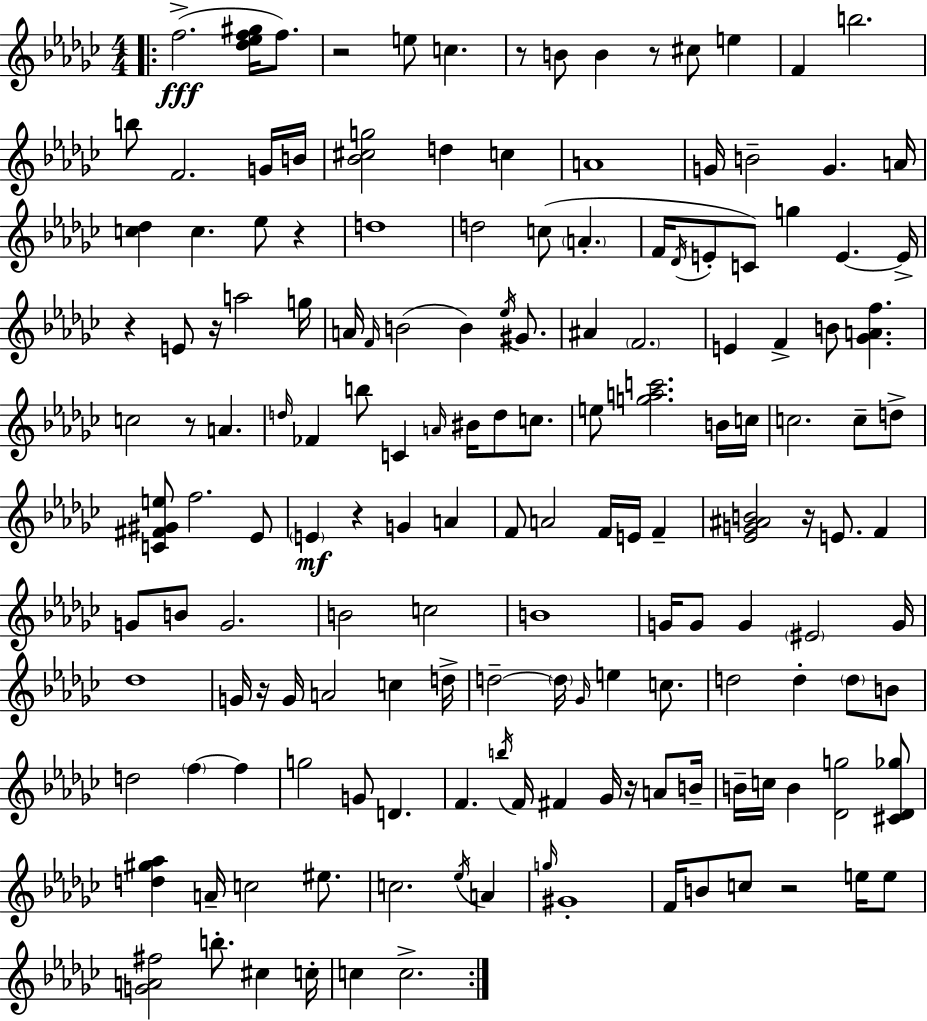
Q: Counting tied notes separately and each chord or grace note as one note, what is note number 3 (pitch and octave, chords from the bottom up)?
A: F5